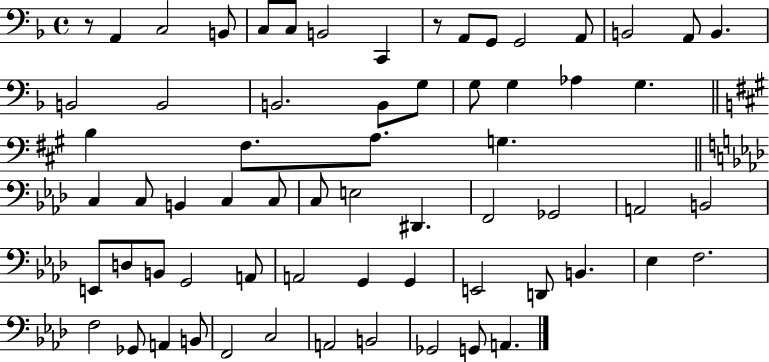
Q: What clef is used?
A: bass